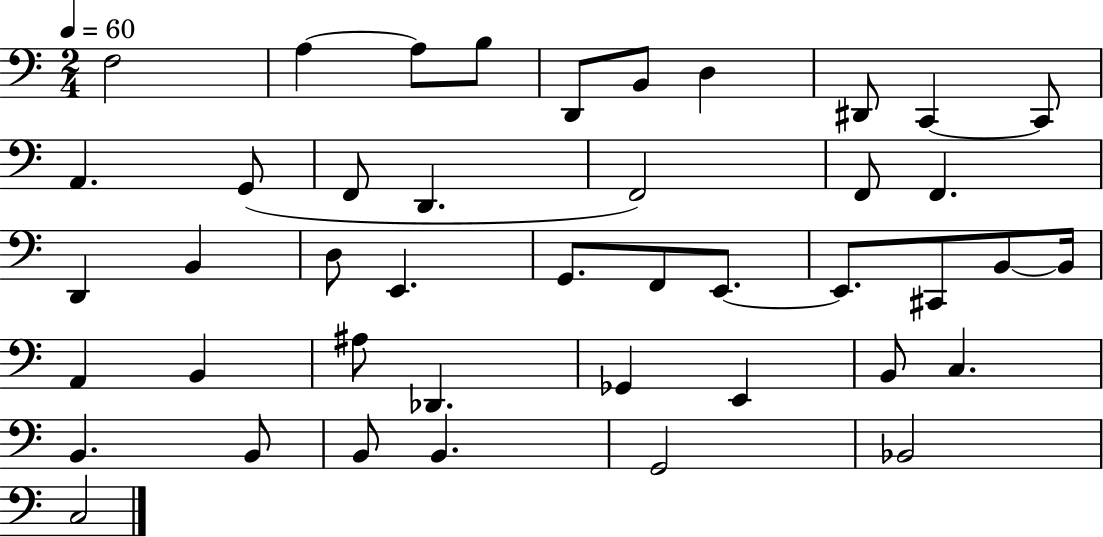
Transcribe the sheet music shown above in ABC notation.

X:1
T:
M:2/4
L:1/8
Q:1/4=60
K:C clef=bass
F,4 | A,2- A, B, | D,, B,, D,2 | ^D,, C,,2- C,, |
A,,3 (G,, | F,, D,,3 | F,,4) | F,, F,,3 |
D,,2 B,,2 | D, E,,3 | G,,3/2 F,, E,,3/2- | E,,3/2 ^C,, B,,- B,,/2 |
A,,2 B,,2 | ^A, _D,,3 | _G,,2 E,,2 | B,, C,3 |
B,,3 B,, | B,, B,,3 | G,,4 | _B,,4 |
C,4 |]